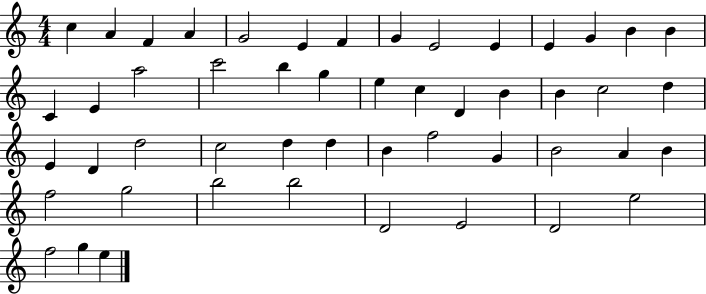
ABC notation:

X:1
T:
M:4/4
L:1/8
K:C
c2 A2 F2 A2 | G4 E2 F2 | G2 E4 E2 | E2 G2 B2 B2 |
C2 E2 a4 | c'4 b2 g2 | e2 c2 D2 B2 | B2 c4 d2 |
E2 D2 d4 | c4 d2 d2 | B2 f4 G2 | B4 A2 B2 |
f4 g4 | b4 b4 | D4 E4 | D4 e4 |
f4 g2 e2 |]